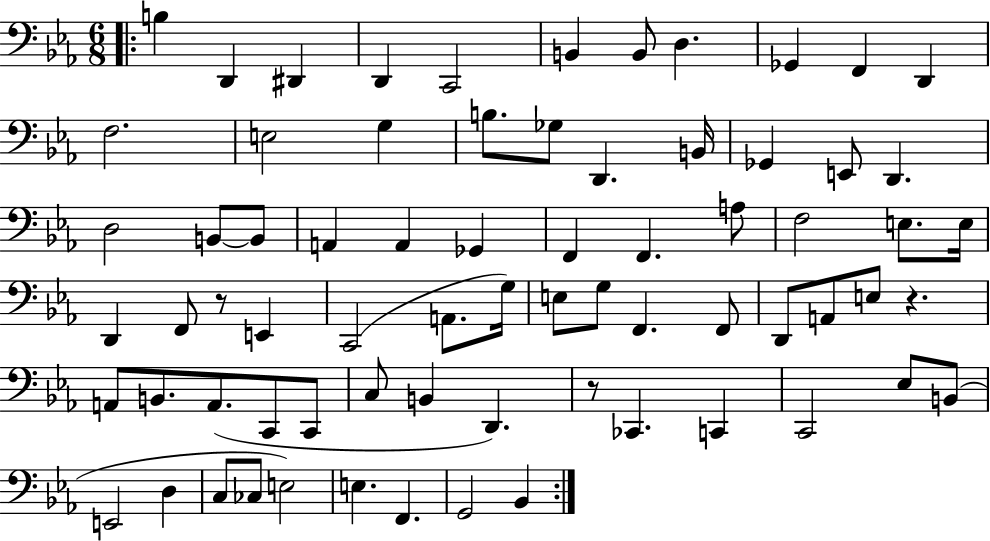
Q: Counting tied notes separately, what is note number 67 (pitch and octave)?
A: G2